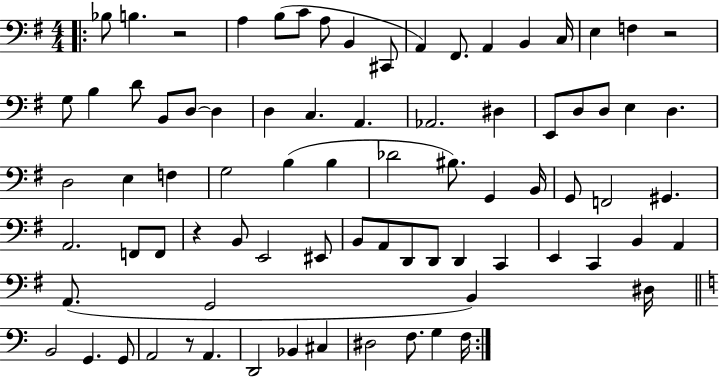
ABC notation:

X:1
T:
M:4/4
L:1/8
K:G clef=bass
|: _B, =B,3 z4 | A,2 (B, C A, B,,2 ^C,, | A,,2) F,,3/2 A,,2 B,,2 C,/2 | E,2 =F,2 z4 |
G, B,2 D B,, D,- D,2 | D,2 C,3 A,,3 | _A,,6 ^D,2 | E,, D, D, E,2 D,3 |
D,4 E,2 =F,2 | G,4 (B,2 B,2 | _D4 ^B,3/2) G,,2 =B,,/2 | G,, =F,,4 ^G,,3 |
A,,6 =F,, =F,, | z2 B,, E,,4 ^E,, | B,, A,, D,, D,, D,,2 C,,2 | E,,2 C,,2 B,,2 A,,2 |
(A,,3/2 G,,4 B,,2) ^D,/2 ||
K:C clef=bass
B,,4 G,,3 G,, | A,,4 z A,,3 | D,,4 _B,,2 ^C,2 | ^D,4 F,3/2 G,2 F,/2 :|